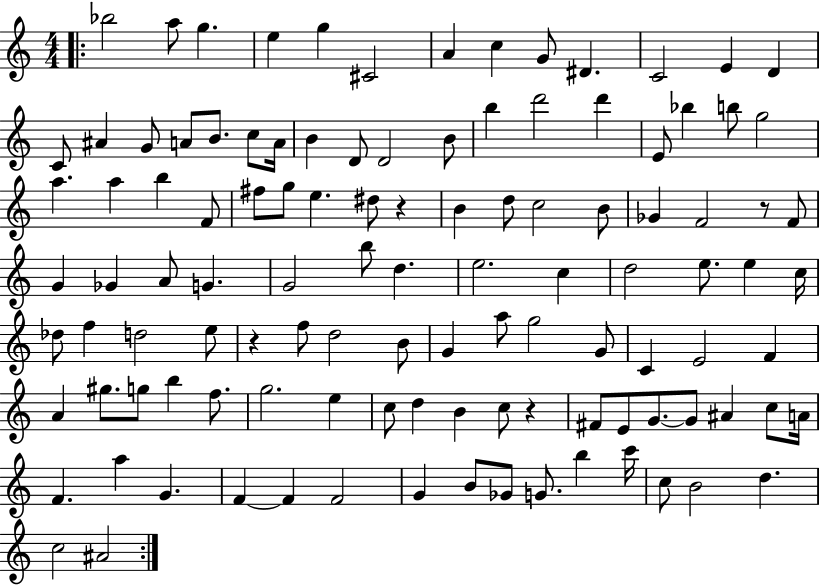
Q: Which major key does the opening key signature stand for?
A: C major